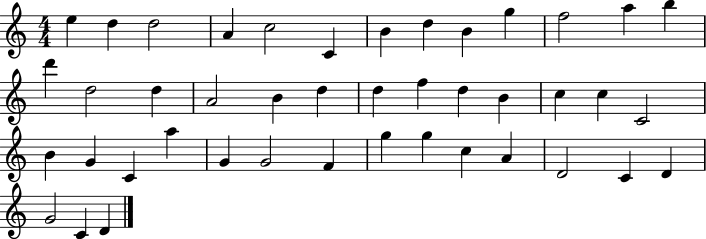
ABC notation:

X:1
T:
M:4/4
L:1/8
K:C
e2 d2 d4 | A2 c4 C2 | B2 d2 B2 g2 | f4 a2 b2 |
d'2 d4 d2 | A4 B2 d2 | d2 f2 d2 B2 | c2 c2 C4 |
B2 G2 C2 a2 | G2 G4 F2 | g2 g2 c2 A2 | D4 C2 D2 |
G4 C2 D2 |]